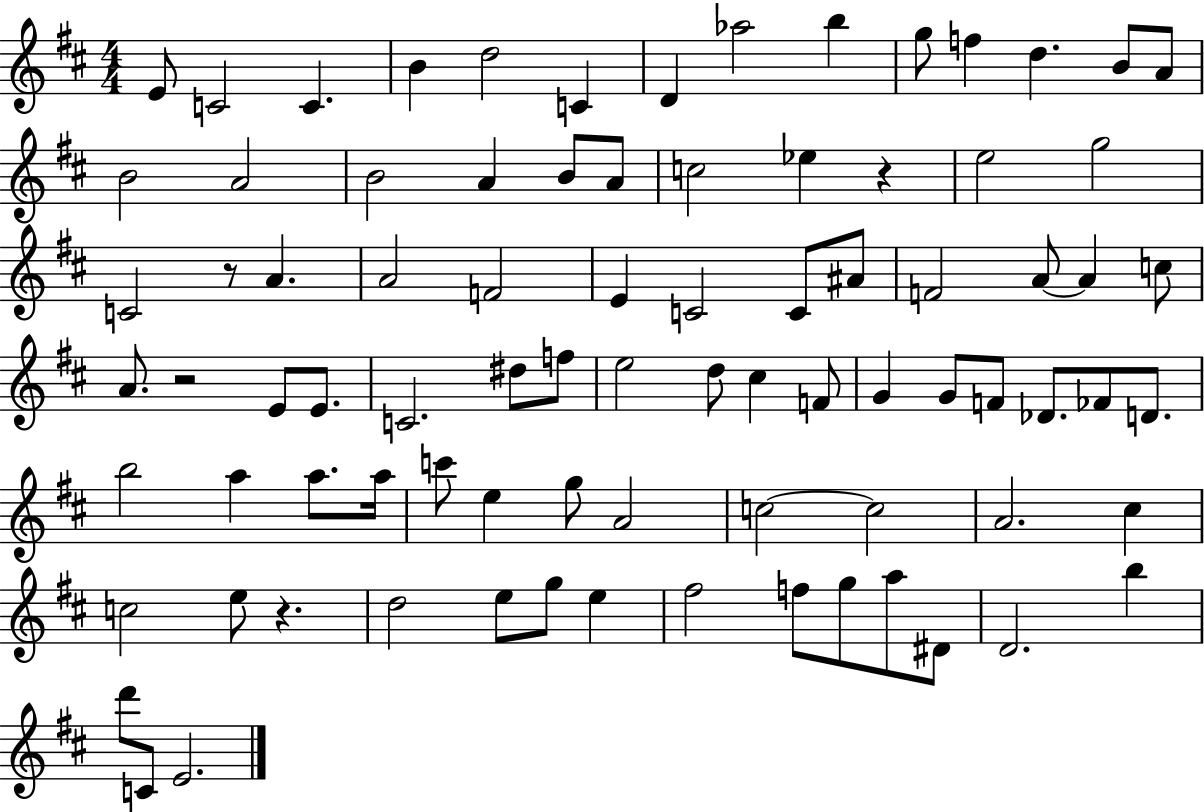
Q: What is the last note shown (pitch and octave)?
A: E4